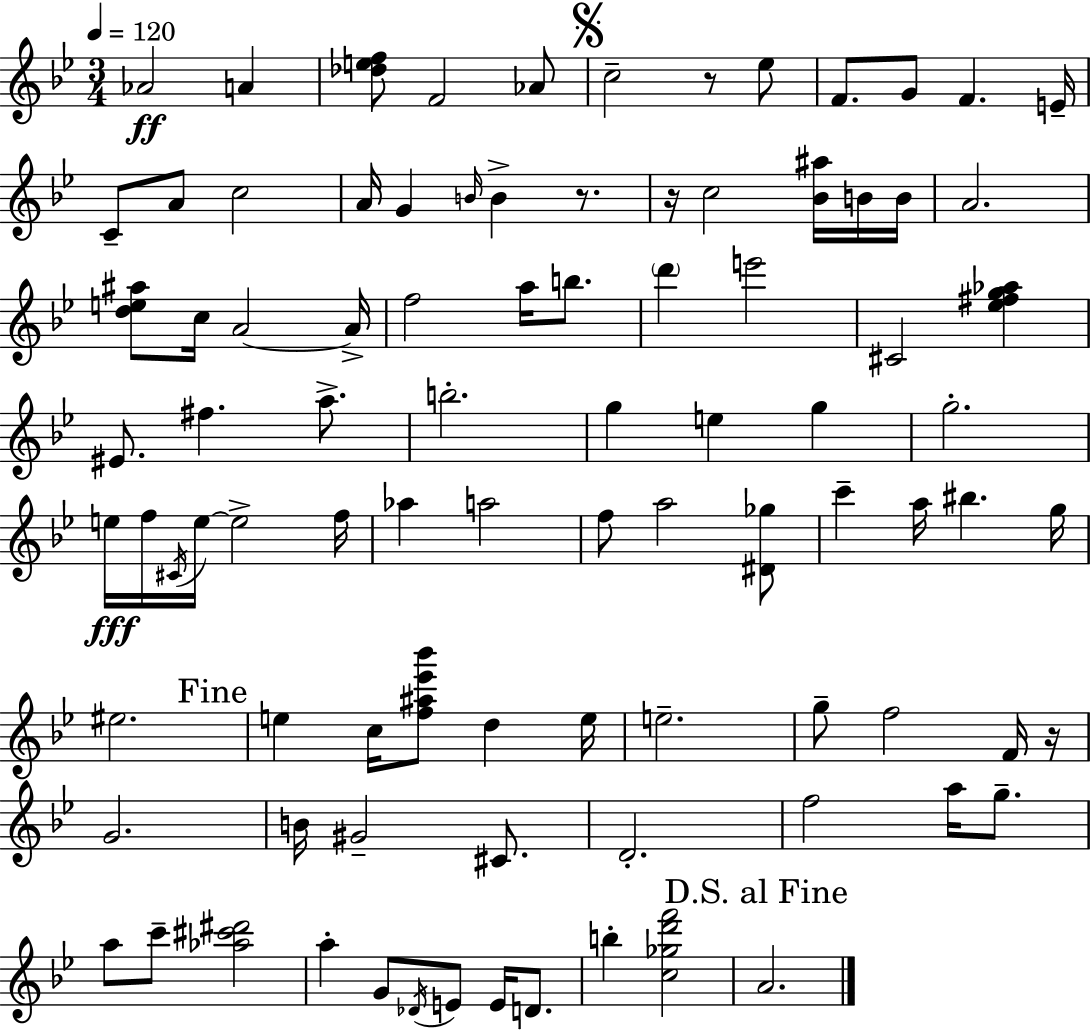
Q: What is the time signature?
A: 3/4